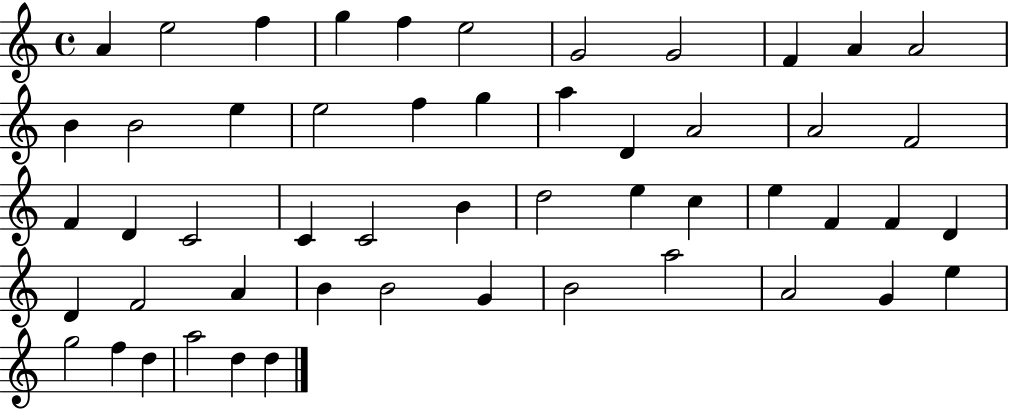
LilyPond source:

{
  \clef treble
  \time 4/4
  \defaultTimeSignature
  \key c \major
  a'4 e''2 f''4 | g''4 f''4 e''2 | g'2 g'2 | f'4 a'4 a'2 | \break b'4 b'2 e''4 | e''2 f''4 g''4 | a''4 d'4 a'2 | a'2 f'2 | \break f'4 d'4 c'2 | c'4 c'2 b'4 | d''2 e''4 c''4 | e''4 f'4 f'4 d'4 | \break d'4 f'2 a'4 | b'4 b'2 g'4 | b'2 a''2 | a'2 g'4 e''4 | \break g''2 f''4 d''4 | a''2 d''4 d''4 | \bar "|."
}